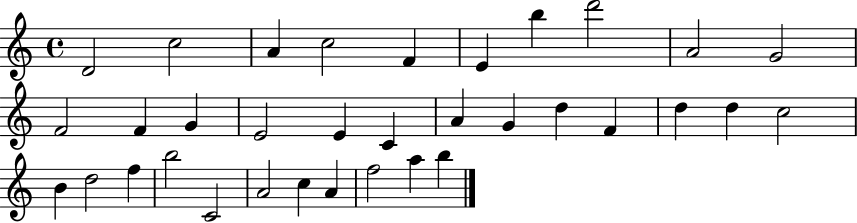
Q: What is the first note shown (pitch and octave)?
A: D4